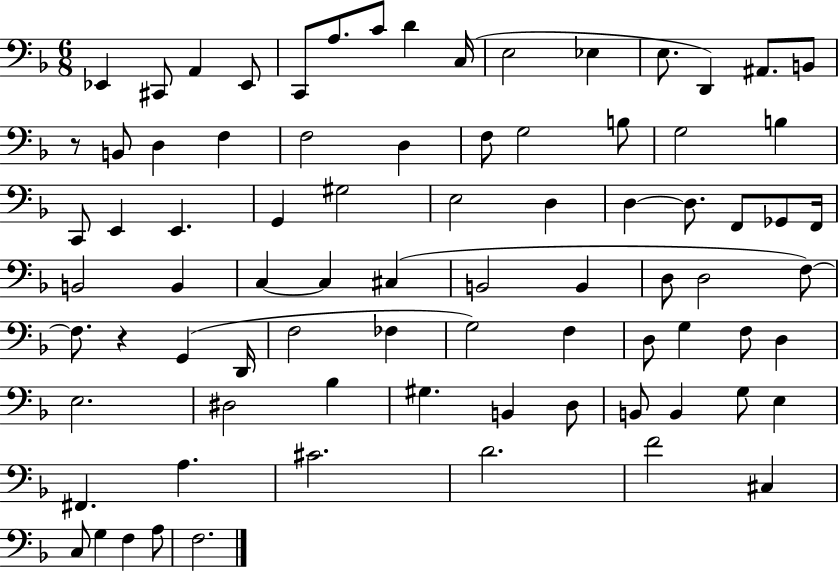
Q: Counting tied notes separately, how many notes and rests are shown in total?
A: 81